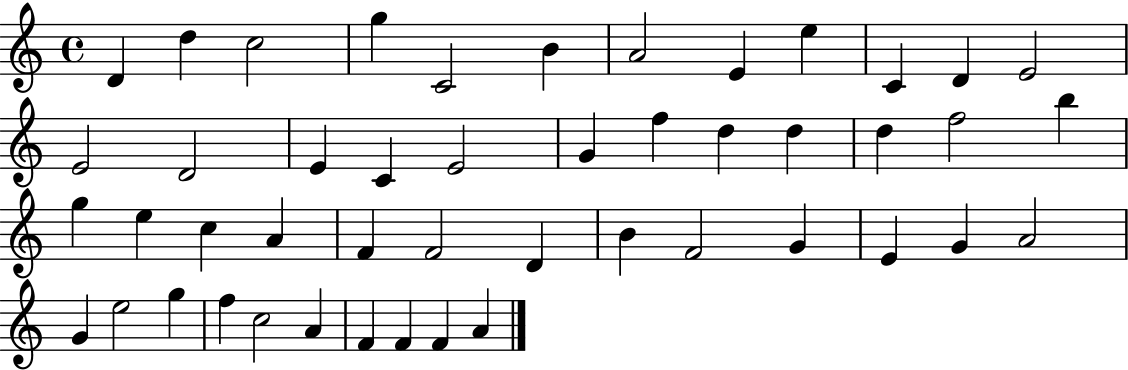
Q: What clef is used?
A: treble